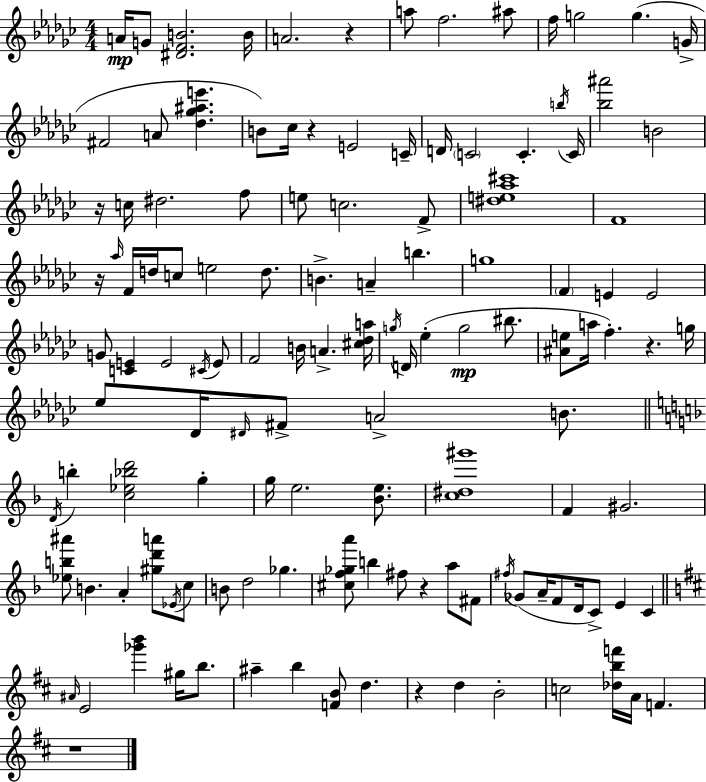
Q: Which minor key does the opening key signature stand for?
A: Eb minor